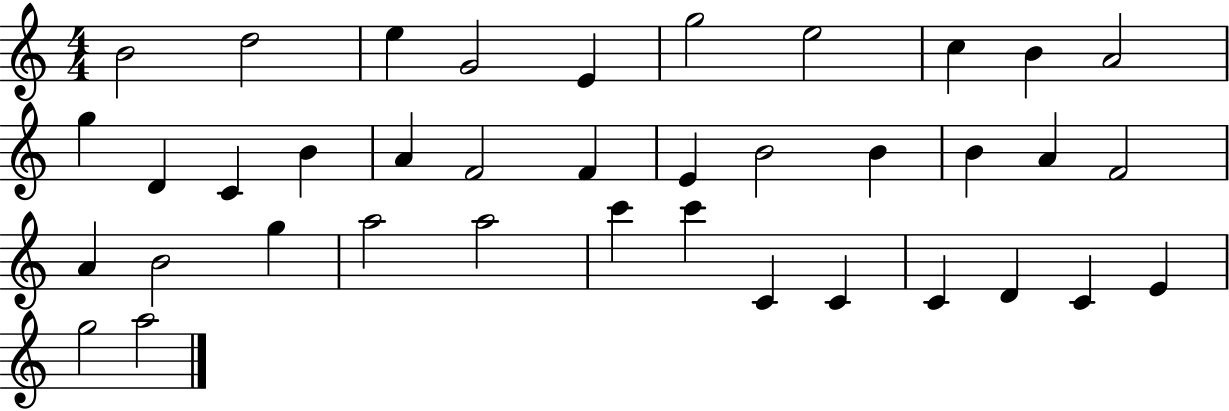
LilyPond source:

{
  \clef treble
  \numericTimeSignature
  \time 4/4
  \key c \major
  b'2 d''2 | e''4 g'2 e'4 | g''2 e''2 | c''4 b'4 a'2 | \break g''4 d'4 c'4 b'4 | a'4 f'2 f'4 | e'4 b'2 b'4 | b'4 a'4 f'2 | \break a'4 b'2 g''4 | a''2 a''2 | c'''4 c'''4 c'4 c'4 | c'4 d'4 c'4 e'4 | \break g''2 a''2 | \bar "|."
}